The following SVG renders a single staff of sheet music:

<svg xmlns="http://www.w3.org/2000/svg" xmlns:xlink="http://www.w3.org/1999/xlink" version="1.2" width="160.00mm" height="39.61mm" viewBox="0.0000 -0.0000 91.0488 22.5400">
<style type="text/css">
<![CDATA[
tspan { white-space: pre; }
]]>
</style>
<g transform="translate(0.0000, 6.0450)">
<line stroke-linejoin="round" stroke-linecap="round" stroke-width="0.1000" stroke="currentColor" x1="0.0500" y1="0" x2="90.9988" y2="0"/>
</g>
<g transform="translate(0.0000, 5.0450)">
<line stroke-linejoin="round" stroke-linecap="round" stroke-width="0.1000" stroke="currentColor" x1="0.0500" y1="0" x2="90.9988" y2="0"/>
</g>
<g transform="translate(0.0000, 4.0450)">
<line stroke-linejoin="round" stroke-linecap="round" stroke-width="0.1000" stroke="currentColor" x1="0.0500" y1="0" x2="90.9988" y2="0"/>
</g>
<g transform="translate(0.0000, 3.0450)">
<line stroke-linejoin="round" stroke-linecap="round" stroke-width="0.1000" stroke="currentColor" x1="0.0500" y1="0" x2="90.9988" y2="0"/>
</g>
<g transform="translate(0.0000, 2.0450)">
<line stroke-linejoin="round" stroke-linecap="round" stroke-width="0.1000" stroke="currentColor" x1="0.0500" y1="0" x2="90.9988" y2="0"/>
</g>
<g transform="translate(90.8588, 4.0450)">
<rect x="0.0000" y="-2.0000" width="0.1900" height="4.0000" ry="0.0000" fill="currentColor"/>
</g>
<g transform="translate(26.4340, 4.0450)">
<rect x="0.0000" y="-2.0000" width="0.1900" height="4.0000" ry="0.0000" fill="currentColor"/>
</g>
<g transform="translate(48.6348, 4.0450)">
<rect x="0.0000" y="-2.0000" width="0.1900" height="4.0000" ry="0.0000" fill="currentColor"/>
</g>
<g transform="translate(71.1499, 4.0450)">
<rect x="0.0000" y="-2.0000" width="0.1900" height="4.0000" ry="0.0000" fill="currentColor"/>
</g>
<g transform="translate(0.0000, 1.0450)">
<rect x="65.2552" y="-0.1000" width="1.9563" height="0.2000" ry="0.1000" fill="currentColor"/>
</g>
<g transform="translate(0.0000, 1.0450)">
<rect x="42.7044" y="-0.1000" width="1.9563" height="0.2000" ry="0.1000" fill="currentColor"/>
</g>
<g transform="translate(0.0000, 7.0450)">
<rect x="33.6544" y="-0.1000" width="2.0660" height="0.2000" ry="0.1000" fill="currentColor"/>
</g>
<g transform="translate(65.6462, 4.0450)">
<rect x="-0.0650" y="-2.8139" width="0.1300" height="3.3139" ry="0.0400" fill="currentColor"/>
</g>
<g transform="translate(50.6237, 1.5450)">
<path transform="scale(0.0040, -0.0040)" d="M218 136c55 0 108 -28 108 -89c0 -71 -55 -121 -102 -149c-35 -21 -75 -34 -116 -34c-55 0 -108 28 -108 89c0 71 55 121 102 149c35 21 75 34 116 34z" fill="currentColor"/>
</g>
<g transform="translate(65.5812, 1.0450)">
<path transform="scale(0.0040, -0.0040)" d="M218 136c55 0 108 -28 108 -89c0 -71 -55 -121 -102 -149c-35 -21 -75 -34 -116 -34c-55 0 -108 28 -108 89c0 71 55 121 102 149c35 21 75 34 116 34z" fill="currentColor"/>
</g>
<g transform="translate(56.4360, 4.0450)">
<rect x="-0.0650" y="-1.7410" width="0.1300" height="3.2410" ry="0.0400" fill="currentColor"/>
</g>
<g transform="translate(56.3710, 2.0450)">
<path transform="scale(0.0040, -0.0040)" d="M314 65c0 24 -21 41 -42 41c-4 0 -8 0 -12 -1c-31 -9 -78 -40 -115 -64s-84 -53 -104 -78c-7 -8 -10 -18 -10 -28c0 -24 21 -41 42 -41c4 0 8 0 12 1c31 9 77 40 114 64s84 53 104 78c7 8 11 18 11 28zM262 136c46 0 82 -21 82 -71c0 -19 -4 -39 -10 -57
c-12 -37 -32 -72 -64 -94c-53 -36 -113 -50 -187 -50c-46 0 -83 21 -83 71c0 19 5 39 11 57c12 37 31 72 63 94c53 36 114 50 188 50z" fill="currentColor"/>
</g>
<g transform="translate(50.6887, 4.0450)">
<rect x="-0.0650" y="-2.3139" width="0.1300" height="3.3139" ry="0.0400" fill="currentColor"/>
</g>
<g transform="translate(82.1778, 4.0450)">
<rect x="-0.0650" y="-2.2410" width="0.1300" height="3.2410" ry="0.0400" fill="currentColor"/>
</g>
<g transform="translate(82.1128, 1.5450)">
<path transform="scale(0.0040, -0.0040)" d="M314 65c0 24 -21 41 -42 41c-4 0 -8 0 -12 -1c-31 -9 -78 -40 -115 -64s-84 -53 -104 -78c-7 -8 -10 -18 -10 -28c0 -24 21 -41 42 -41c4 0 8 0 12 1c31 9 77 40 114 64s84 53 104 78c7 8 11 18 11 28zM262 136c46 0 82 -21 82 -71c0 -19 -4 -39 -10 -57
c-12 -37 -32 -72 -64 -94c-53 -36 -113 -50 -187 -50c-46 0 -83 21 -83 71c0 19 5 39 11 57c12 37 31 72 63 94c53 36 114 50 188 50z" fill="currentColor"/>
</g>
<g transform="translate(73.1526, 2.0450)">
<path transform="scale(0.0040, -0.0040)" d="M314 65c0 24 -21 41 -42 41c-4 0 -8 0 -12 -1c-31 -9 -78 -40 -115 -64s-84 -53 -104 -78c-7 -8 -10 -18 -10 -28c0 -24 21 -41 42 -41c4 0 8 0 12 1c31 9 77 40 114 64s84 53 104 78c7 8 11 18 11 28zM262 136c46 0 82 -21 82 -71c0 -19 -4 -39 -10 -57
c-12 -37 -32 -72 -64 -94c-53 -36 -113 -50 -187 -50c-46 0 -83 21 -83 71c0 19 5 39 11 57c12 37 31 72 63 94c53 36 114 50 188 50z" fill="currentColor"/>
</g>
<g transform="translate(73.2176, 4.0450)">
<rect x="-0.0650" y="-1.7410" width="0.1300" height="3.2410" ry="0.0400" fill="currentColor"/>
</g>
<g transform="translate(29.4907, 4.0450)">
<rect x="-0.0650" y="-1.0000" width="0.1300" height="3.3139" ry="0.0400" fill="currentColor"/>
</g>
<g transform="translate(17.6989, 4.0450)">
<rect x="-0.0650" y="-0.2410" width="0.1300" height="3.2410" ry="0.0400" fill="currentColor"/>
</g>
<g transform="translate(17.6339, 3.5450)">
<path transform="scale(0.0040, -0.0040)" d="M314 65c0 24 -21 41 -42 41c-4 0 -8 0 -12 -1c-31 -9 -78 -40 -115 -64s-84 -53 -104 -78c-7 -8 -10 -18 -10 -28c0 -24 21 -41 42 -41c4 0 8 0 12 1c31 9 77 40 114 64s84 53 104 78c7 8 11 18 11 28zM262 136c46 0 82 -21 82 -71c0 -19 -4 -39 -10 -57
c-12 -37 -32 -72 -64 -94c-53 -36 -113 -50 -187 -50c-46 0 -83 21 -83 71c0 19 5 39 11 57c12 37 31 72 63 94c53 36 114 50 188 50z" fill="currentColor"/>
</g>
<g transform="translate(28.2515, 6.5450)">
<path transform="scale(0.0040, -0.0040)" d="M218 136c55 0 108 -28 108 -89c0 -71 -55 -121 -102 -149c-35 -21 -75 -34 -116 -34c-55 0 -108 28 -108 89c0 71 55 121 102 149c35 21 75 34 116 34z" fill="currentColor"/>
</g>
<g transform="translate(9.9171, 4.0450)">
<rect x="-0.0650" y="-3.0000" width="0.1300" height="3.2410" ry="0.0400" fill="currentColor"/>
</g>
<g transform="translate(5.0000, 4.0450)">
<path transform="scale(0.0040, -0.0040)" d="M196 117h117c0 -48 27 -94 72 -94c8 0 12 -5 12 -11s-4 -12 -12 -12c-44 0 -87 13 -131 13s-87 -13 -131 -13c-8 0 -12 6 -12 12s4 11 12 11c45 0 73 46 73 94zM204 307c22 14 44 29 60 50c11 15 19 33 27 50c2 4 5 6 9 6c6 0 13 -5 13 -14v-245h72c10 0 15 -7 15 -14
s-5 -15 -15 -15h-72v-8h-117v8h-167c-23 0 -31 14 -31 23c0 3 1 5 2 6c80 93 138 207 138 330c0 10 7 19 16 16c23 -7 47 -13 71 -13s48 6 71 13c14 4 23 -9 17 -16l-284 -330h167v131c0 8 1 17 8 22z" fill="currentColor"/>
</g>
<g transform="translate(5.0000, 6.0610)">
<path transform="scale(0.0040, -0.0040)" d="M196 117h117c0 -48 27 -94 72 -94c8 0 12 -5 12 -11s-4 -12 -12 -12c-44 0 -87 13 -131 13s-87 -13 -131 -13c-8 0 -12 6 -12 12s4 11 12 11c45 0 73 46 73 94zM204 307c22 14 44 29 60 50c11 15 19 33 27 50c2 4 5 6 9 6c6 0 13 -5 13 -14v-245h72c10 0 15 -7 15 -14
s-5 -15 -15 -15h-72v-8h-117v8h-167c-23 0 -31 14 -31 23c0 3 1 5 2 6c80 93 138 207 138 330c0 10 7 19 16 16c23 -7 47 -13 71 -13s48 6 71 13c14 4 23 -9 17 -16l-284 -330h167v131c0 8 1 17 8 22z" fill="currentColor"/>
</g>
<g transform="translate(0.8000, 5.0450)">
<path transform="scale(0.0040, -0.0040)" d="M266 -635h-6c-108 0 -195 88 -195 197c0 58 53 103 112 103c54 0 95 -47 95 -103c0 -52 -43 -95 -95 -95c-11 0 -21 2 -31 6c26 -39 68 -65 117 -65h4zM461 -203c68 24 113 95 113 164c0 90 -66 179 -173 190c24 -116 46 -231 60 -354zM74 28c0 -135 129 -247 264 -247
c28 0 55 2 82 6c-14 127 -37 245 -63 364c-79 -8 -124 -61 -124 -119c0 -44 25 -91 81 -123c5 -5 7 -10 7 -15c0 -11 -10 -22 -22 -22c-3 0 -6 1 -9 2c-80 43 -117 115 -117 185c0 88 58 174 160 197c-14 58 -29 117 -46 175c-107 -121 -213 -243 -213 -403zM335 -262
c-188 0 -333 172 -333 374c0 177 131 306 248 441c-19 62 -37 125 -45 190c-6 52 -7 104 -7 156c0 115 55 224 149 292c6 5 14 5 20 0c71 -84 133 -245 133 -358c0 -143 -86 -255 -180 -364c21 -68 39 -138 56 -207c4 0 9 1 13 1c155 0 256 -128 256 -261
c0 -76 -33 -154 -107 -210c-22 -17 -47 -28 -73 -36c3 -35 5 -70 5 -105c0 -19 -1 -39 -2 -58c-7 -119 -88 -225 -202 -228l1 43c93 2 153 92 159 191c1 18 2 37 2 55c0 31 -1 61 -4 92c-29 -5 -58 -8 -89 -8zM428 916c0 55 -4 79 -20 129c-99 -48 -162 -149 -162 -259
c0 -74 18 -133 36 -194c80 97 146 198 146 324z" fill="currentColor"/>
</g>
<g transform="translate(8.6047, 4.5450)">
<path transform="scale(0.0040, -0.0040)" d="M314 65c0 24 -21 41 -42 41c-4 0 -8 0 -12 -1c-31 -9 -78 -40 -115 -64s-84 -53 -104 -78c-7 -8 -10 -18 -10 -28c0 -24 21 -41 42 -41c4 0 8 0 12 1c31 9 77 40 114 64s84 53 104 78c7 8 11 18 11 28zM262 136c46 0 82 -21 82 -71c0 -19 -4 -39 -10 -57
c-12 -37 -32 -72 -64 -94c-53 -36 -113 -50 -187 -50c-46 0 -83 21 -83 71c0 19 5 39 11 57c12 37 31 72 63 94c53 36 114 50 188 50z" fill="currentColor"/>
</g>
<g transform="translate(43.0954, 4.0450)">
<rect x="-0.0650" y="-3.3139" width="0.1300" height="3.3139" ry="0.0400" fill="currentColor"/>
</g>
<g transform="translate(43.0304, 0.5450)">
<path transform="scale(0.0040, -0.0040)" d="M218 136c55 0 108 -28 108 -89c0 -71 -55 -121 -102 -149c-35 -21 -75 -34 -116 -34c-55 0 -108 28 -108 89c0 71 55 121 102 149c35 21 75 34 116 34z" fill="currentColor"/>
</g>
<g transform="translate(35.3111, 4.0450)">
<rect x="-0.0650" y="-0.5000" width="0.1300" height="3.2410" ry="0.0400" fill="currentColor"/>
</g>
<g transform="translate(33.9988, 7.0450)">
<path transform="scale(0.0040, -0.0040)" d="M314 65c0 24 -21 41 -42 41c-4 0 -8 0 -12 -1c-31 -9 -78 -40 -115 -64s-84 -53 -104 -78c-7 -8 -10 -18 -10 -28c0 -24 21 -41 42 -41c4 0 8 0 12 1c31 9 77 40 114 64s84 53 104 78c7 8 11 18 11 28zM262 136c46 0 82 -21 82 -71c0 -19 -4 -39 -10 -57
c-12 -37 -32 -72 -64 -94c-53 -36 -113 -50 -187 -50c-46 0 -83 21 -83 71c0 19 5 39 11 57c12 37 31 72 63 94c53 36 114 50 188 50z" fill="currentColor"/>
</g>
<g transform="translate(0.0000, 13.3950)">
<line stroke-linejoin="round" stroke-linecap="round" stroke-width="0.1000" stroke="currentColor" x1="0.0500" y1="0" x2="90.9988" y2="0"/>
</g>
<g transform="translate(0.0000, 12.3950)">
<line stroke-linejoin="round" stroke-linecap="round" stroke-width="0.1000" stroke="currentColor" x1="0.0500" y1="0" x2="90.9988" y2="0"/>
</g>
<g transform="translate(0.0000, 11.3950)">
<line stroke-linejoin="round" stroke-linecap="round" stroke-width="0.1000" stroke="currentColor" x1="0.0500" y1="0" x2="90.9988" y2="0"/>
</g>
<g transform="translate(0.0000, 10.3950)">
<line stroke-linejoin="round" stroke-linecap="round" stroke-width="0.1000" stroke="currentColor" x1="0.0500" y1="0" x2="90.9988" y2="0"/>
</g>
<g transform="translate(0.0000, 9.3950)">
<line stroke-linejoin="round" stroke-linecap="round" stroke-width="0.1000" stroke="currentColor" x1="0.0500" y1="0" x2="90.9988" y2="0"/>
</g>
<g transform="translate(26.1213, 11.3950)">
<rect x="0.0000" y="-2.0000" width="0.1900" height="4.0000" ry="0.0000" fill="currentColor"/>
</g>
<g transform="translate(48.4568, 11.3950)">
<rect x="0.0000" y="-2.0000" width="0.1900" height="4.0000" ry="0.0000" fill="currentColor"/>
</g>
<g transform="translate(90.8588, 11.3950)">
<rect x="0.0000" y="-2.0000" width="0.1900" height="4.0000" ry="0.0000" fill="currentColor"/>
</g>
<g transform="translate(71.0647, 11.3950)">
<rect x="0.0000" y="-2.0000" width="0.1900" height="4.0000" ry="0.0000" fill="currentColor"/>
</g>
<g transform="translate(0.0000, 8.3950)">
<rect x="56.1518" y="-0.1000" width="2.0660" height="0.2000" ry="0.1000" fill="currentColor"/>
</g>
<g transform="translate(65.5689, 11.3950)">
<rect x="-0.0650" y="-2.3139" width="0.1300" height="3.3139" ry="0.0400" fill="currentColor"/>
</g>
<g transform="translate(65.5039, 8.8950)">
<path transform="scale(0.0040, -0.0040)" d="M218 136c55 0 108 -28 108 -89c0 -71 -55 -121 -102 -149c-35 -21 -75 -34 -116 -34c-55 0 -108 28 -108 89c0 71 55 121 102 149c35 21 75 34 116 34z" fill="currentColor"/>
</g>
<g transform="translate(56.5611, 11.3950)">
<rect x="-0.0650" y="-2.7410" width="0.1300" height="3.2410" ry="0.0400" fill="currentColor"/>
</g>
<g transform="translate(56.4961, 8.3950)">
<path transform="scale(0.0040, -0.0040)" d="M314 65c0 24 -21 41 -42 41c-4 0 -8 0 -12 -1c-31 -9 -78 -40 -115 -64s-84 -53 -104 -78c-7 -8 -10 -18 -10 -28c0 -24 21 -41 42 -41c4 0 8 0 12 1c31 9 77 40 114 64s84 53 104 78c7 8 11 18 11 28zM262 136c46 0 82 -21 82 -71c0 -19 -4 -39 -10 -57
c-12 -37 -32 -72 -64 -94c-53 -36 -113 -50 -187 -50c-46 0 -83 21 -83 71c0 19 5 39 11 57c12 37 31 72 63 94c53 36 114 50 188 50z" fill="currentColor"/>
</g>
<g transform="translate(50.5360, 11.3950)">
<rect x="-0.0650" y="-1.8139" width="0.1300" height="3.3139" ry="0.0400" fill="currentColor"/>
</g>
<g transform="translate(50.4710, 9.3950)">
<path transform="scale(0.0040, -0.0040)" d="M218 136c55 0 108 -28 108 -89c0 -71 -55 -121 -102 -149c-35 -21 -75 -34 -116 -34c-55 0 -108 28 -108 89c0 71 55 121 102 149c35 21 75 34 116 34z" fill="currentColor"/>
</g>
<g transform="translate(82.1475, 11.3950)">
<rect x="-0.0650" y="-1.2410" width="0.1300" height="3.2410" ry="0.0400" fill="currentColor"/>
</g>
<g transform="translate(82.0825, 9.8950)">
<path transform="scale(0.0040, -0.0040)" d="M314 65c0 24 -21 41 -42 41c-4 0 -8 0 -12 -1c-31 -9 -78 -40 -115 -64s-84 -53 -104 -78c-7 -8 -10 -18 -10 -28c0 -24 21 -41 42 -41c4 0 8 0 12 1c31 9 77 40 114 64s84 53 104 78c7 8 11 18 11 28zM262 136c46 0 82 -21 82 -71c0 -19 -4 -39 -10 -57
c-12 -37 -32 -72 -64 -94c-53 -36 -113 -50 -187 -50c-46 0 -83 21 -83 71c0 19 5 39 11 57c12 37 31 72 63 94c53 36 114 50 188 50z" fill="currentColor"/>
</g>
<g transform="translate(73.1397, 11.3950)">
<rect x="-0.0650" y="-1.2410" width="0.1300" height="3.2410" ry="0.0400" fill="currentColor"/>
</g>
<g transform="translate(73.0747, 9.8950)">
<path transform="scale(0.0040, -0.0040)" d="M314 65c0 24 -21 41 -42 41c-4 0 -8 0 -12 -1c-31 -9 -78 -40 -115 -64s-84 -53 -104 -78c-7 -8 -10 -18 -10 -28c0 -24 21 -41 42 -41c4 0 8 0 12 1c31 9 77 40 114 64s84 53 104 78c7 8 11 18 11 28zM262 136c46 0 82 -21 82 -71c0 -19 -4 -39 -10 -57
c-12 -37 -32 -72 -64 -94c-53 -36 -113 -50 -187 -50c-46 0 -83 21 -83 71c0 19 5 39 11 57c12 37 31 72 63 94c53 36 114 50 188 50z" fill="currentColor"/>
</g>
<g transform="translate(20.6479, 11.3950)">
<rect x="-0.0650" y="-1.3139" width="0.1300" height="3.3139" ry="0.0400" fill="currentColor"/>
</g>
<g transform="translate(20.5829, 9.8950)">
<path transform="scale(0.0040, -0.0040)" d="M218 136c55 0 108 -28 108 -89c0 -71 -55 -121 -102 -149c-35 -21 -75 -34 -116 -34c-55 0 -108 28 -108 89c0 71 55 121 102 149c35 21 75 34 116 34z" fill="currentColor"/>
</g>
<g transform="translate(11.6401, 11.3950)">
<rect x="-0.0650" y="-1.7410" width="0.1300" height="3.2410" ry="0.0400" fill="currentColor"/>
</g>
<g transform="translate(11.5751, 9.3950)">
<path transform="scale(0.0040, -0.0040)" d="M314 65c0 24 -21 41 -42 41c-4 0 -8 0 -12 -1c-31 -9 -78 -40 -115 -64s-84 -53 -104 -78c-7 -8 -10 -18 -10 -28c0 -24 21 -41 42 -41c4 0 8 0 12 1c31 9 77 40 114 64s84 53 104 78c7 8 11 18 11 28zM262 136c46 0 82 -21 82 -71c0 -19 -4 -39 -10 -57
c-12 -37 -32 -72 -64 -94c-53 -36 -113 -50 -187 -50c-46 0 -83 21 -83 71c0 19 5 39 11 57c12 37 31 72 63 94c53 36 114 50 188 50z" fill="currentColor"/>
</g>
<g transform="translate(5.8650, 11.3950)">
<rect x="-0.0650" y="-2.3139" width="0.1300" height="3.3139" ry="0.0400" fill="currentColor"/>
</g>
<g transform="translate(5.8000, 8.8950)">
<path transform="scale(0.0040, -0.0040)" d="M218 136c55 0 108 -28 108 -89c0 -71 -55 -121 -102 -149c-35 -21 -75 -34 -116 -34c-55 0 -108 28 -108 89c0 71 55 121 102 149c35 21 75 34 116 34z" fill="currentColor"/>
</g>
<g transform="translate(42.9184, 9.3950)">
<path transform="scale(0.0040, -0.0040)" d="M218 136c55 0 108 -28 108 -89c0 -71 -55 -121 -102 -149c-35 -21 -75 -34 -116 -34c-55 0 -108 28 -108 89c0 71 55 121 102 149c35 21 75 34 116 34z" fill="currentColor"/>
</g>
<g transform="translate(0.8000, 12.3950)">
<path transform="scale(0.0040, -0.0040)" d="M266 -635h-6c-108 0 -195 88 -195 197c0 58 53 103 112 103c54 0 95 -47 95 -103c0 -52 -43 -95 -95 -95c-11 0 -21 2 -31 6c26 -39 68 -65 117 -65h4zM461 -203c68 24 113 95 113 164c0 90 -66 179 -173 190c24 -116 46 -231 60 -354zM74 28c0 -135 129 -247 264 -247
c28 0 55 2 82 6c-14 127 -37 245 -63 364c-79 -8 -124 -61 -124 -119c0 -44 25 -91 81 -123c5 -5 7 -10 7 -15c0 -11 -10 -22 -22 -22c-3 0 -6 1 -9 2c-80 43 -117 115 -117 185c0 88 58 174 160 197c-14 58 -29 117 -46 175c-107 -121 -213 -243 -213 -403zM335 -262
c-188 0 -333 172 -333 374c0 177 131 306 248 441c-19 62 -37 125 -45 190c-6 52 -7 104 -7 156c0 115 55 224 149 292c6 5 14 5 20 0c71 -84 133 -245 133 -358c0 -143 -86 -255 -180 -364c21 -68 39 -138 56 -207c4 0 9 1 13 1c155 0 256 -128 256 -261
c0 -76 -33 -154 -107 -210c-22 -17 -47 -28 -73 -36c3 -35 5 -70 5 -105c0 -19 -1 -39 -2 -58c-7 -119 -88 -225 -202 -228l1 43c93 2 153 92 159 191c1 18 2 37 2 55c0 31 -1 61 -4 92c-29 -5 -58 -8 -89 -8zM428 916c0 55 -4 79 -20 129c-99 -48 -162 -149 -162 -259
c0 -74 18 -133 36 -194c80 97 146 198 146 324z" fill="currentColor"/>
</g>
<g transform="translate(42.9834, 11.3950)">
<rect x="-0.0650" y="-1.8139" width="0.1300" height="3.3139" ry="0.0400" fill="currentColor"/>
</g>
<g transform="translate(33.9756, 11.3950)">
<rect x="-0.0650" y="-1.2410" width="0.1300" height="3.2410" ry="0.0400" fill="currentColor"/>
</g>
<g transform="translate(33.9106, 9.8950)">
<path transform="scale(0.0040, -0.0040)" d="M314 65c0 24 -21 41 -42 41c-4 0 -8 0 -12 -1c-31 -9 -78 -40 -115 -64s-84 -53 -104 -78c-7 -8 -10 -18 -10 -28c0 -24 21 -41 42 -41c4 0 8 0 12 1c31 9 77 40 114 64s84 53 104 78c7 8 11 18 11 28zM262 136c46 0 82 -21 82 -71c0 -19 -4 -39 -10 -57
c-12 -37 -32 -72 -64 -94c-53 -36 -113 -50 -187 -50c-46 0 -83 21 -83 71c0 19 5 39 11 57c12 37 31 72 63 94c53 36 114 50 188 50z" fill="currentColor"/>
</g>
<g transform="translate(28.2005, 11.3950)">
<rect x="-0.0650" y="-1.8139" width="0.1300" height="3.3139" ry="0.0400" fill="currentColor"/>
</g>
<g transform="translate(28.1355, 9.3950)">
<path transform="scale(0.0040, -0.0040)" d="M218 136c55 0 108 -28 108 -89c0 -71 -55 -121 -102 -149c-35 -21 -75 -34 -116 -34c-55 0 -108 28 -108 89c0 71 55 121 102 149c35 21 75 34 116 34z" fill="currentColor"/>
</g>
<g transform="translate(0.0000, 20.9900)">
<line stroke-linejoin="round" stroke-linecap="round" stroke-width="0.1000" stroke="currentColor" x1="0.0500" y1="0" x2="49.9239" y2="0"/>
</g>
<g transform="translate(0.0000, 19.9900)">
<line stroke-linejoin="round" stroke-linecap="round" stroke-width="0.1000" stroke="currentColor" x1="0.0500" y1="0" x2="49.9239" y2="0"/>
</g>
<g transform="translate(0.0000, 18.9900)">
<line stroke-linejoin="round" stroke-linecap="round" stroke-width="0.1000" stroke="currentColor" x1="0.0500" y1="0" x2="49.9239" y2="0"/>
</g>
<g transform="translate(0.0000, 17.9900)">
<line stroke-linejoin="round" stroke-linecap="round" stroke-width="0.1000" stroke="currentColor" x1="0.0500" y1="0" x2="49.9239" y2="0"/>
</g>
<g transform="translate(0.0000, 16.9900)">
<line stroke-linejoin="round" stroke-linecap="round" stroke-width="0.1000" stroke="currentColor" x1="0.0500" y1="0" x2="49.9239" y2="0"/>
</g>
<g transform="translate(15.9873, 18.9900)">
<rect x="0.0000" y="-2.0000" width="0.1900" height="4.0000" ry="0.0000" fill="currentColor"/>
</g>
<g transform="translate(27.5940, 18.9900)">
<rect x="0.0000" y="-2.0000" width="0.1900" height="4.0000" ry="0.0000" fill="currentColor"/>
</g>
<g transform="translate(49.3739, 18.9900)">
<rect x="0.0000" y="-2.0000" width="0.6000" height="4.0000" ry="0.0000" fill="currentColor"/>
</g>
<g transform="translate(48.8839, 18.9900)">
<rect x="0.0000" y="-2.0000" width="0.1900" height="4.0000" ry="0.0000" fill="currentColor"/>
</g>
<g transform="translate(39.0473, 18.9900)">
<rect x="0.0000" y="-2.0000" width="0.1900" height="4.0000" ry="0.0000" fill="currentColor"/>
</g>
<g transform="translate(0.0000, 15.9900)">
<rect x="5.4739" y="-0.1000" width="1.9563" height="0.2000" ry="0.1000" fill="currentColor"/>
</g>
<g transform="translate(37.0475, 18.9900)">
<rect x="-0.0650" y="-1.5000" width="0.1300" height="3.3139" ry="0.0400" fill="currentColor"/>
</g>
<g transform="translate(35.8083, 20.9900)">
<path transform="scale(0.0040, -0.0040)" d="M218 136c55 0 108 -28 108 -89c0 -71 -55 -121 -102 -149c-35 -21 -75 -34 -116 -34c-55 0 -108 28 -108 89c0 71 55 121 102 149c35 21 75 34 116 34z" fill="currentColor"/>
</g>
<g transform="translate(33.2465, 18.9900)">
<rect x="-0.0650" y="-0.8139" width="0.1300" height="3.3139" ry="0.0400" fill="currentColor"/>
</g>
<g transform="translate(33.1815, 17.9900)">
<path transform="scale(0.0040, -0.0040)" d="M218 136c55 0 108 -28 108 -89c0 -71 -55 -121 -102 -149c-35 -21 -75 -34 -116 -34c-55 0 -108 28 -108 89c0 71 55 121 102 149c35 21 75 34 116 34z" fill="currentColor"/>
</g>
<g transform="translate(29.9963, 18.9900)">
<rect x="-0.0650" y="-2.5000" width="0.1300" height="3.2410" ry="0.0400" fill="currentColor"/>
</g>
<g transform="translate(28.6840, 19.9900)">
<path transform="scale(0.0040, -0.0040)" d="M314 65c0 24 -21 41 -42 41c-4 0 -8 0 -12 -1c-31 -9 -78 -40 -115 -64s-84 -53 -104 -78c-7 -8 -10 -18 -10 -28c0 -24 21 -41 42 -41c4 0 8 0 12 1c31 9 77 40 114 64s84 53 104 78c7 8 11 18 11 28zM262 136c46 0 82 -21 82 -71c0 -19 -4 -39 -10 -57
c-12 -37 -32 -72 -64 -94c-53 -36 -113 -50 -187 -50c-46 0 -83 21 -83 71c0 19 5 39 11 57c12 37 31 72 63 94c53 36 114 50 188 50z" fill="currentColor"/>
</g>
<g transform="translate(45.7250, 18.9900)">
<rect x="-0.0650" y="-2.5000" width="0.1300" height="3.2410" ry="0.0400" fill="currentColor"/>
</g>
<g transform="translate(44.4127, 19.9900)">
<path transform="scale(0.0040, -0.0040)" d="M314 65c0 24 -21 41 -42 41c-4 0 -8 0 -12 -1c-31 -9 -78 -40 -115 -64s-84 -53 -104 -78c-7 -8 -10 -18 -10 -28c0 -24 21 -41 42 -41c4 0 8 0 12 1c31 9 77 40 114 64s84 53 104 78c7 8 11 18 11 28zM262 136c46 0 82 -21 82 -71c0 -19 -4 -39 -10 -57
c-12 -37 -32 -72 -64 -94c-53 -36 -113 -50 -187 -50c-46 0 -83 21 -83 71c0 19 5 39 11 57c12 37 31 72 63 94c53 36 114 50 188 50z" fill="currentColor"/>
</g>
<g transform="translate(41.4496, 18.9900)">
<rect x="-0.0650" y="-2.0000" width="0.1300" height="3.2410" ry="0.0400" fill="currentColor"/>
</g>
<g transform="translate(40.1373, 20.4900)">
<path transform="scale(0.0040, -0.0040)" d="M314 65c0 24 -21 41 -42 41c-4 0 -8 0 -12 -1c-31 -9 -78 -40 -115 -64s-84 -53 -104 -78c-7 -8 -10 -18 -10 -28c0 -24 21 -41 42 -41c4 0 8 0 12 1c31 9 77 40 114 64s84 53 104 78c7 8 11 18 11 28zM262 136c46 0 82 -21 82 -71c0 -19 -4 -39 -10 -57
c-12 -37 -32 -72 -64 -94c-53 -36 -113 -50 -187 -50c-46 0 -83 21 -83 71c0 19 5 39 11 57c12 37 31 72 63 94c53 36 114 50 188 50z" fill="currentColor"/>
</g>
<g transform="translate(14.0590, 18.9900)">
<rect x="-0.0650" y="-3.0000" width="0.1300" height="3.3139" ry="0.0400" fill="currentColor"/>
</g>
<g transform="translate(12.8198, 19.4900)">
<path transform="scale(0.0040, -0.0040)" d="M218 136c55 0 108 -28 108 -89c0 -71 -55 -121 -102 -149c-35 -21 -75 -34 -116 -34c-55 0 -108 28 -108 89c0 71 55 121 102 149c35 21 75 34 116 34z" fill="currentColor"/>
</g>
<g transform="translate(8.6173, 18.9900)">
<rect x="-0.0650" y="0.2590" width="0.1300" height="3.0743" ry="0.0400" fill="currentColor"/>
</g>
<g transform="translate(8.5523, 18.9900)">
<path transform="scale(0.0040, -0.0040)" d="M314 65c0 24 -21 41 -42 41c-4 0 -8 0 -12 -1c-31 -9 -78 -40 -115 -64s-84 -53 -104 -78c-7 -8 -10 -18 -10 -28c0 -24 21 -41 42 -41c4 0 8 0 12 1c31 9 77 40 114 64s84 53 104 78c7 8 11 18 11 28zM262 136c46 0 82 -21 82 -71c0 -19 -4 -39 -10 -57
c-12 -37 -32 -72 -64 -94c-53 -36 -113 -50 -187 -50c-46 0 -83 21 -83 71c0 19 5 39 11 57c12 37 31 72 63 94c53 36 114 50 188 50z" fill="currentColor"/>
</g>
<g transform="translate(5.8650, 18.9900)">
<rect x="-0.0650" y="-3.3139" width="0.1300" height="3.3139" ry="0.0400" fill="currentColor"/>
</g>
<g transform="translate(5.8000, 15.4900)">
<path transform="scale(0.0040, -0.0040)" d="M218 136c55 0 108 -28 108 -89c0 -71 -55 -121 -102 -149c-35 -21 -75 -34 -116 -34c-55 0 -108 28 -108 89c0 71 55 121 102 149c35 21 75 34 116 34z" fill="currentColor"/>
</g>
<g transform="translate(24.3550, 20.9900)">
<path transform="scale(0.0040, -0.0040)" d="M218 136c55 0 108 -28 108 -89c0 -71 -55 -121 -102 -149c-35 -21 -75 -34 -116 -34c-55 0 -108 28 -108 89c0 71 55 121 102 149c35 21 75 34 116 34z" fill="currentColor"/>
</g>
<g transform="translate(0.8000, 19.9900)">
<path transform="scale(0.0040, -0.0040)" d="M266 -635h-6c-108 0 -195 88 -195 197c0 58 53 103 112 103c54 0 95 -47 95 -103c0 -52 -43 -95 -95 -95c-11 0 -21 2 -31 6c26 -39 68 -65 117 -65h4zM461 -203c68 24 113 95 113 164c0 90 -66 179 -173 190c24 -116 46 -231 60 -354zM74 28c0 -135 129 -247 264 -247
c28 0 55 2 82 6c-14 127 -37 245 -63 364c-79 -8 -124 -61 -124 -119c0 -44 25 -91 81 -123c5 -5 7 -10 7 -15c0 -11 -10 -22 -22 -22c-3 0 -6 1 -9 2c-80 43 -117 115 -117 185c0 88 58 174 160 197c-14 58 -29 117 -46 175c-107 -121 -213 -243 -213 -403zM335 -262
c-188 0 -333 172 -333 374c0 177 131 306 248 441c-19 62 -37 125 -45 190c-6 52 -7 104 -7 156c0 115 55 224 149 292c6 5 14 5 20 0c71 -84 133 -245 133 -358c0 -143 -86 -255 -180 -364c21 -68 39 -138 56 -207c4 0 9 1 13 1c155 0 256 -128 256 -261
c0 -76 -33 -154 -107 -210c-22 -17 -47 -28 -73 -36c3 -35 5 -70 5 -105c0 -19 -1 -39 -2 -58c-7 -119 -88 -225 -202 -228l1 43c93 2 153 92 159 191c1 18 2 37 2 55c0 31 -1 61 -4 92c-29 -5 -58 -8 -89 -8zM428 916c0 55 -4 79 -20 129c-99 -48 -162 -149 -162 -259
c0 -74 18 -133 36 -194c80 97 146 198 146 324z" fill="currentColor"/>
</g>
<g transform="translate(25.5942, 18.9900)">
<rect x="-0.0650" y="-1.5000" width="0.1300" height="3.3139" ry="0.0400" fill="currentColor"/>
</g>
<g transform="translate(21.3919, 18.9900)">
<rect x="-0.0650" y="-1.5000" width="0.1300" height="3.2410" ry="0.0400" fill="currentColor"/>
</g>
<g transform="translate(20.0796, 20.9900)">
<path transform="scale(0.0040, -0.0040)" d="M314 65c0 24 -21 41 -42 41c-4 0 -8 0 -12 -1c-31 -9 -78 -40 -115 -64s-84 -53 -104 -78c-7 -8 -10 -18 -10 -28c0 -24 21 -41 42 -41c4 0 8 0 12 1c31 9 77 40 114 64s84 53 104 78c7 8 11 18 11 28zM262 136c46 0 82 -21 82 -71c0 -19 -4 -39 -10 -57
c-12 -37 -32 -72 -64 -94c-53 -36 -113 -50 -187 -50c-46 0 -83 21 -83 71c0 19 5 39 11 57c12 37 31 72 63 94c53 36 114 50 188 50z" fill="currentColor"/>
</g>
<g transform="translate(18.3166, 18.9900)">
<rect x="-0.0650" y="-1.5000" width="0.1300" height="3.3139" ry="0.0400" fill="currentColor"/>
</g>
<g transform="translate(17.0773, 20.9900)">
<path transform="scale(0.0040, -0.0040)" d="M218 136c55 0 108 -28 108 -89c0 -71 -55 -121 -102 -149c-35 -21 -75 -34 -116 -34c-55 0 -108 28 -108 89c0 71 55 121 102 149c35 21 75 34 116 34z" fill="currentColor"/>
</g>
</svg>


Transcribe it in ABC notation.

X:1
T:
M:4/4
L:1/8
K:C
A4 c4 | D2 C4 b2 | g2 f4 a2 | f4 g4 |
g2 f4 e2 | f2 e4 f2 | f2 a4 g2 | e4 e4 |
b2 B4 A2 | E2 E4 E2 | G4 d2 E2 | F4 G4 |]